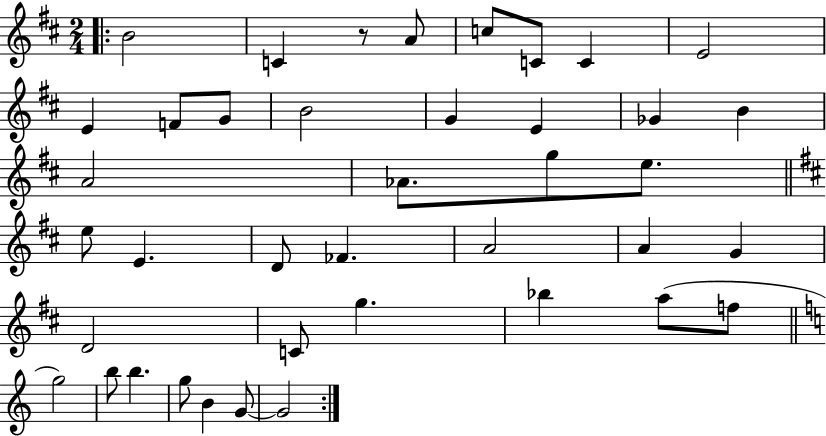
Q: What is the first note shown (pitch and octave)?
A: B4